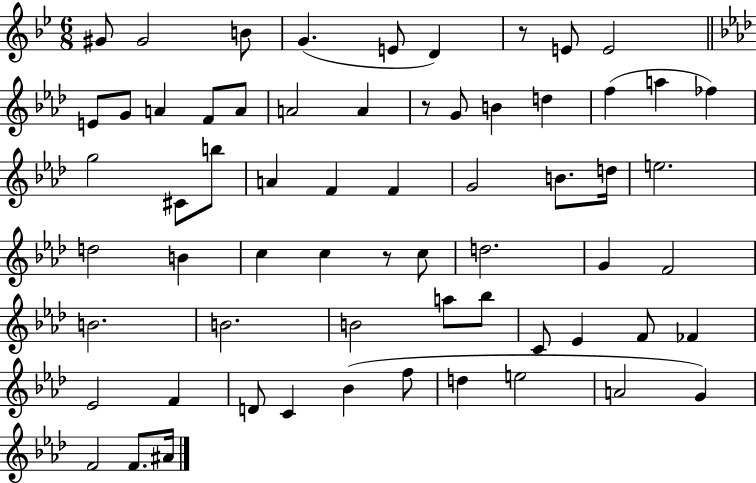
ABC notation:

X:1
T:
M:6/8
L:1/8
K:Bb
^G ^G4 =B | (G3 =E D2) | z =E =E4 ||
K:Fm
=E G =A2 F =A | =A4 =A2 | z G =B2 =d2 | (f2 =a2 _f2) |
g4 ^C =b | =A2 F2 F2 | G4 =B3/2 =d/2 | =e6 |
=d4 =B2 | c2 c2 z c | =d6 | G2 F4 |
=B6 | =B6 | =B4 =a _b | C E2 F _F2 |
E4 F2 | =D C2 (B2 f | =d2 =e4 | =A4 G2) |
F4 F3/2 ^A/2 |]